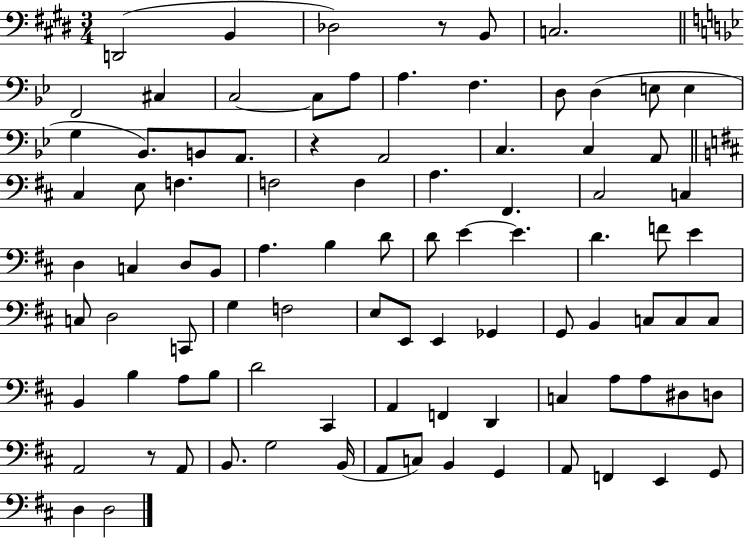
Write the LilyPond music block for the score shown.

{
  \clef bass
  \numericTimeSignature
  \time 3/4
  \key e \major
  d,2( b,4 | des2) r8 b,8 | c2. | \bar "||" \break \key g \minor f,2 cis4 | c2~ c8 a8 | a4. f4. | d8 d4( e8 e4 | \break g4 bes,8.) b,8 a,8. | r4 a,2 | c4. c4 a,8 | \bar "||" \break \key b \minor cis4 e8 f4. | f2 f4 | a4. fis,4. | cis2 c4 | \break d4 c4 d8 b,8 | a4. b4 d'8 | d'8 e'4~ e'4. | d'4. f'8 e'4 | \break c8 d2 c,8 | g4 f2 | e8 e,8 e,4 ges,4 | g,8 b,4 c8 c8 c8 | \break b,4 b4 a8 b8 | d'2 cis,4 | a,4 f,4 d,4 | c4 a8 a8 dis8 d8 | \break a,2 r8 a,8 | b,8. g2 b,16( | a,8 c8) b,4 g,4 | a,8 f,4 e,4 g,8 | \break d4 d2 | \bar "|."
}